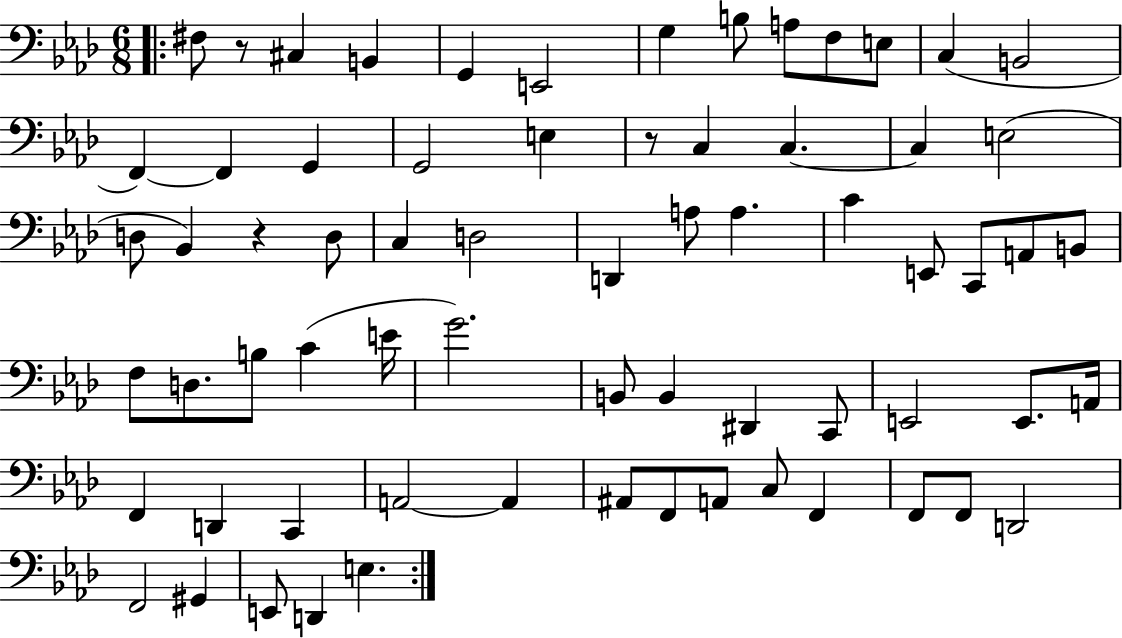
F#3/e R/e C#3/q B2/q G2/q E2/h G3/q B3/e A3/e F3/e E3/e C3/q B2/h F2/q F2/q G2/q G2/h E3/q R/e C3/q C3/q. C3/q E3/h D3/e Bb2/q R/q D3/e C3/q D3/h D2/q A3/e A3/q. C4/q E2/e C2/e A2/e B2/e F3/e D3/e. B3/e C4/q E4/s G4/h. B2/e B2/q D#2/q C2/e E2/h E2/e. A2/s F2/q D2/q C2/q A2/h A2/q A#2/e F2/e A2/e C3/e F2/q F2/e F2/e D2/h F2/h G#2/q E2/e D2/q E3/q.